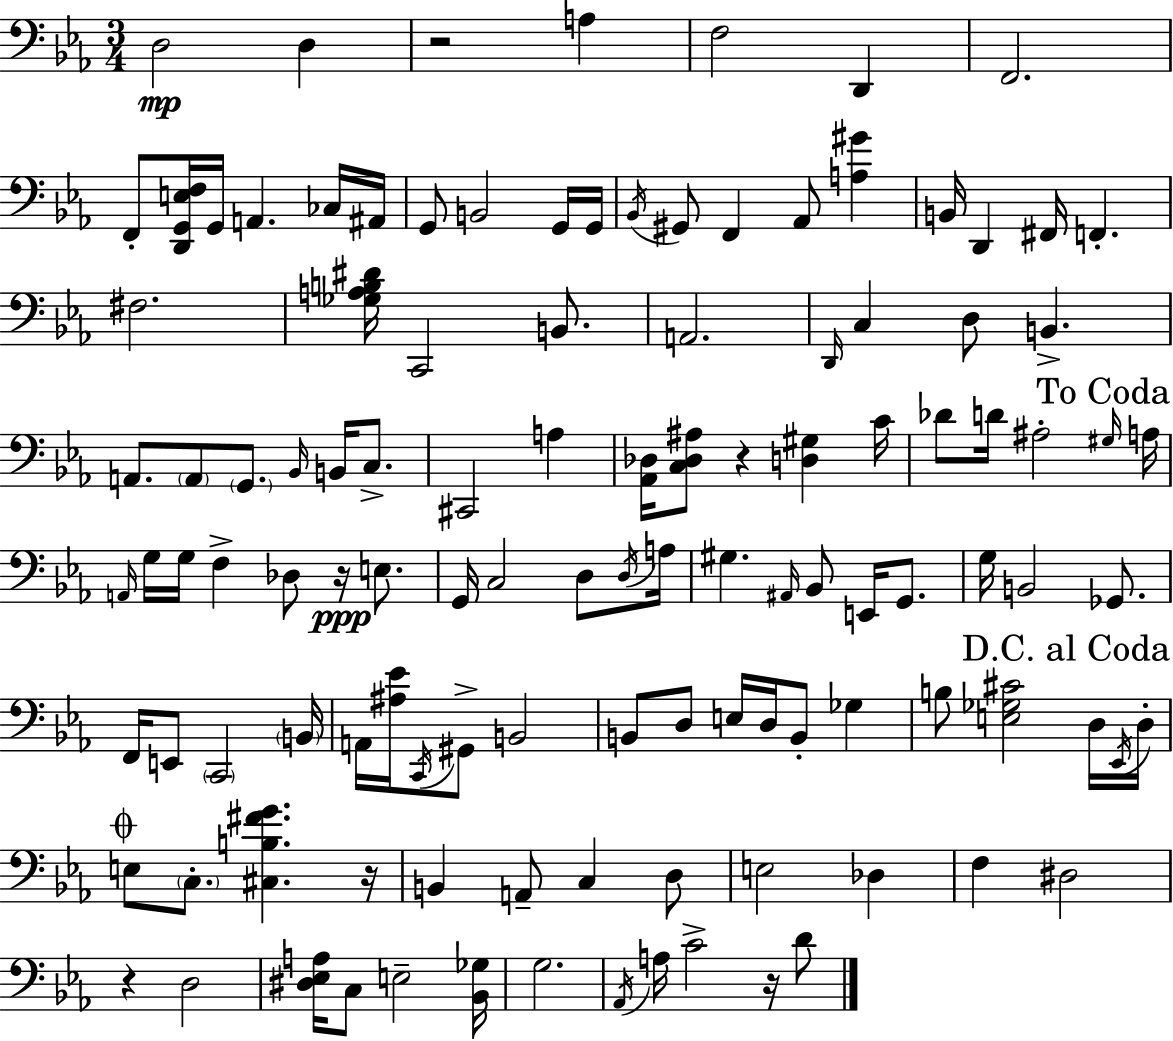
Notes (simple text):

D3/h D3/q R/h A3/q F3/h D2/q F2/h. F2/e [D2,G2,E3,F3]/s G2/s A2/q. Cb3/s A#2/s G2/e B2/h G2/s G2/s {Bb2/s} G#2/e F2/q Ab2/e [A3,G#4]/q B2/s D2/q F#2/s F2/q. F#3/h. [Gb3,A3,B3,D#4]/s C2/h B2/e. A2/h. {D2/s} C3/q D3/e B2/q. A2/e. A2/e G2/e. {Bb2/s} B2/s C3/e. C#2/h A3/q [Ab2,Db3]/s [C3,Db3,A#3]/e R/q [D3,G#3]/q C4/s Db4/e D4/s A#3/h {G#3/s} A3/s {A2/s} G3/s G3/s F3/q Db3/e R/s E3/e. G2/s C3/h D3/e {D3/s} A3/s G#3/q. {A#2/s} Bb2/e E2/s G2/e. G3/s B2/h Gb2/e. F2/s E2/e C2/h B2/s A2/s [A#3,Eb4]/s {C2/s} G#2/e B2/h B2/e D3/e E3/s D3/s B2/e Gb3/q B3/e [E3,Gb3,C#4]/h D3/s {Eb2/s} D3/s E3/e C3/e. [C#3,B3,F#4,G4]/q. R/s B2/q A2/e C3/q D3/e E3/h Db3/q F3/q D#3/h R/q D3/h [D#3,Eb3,A3]/s C3/e E3/h [Bb2,Gb3]/s G3/h. {Ab2/s} A3/s C4/h R/s D4/e